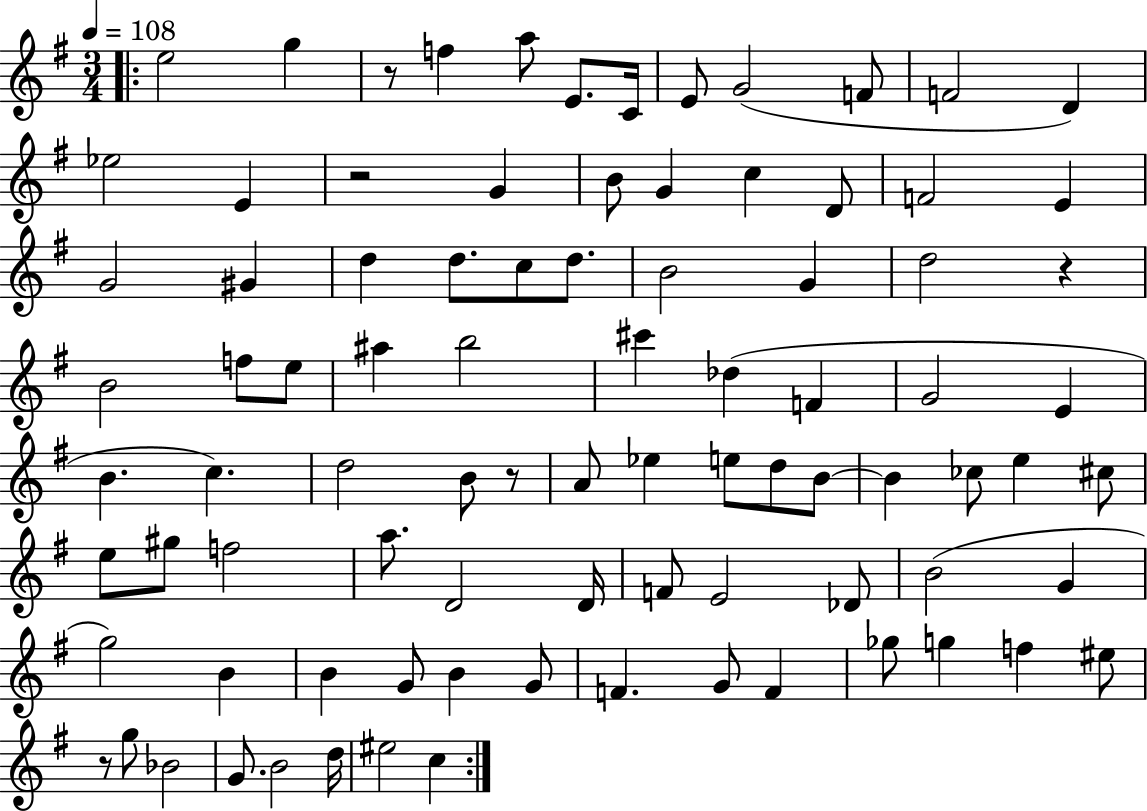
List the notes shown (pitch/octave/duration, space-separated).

E5/h G5/q R/e F5/q A5/e E4/e. C4/s E4/e G4/h F4/e F4/h D4/q Eb5/h E4/q R/h G4/q B4/e G4/q C5/q D4/e F4/h E4/q G4/h G#4/q D5/q D5/e. C5/e D5/e. B4/h G4/q D5/h R/q B4/h F5/e E5/e A#5/q B5/h C#6/q Db5/q F4/q G4/h E4/q B4/q. C5/q. D5/h B4/e R/e A4/e Eb5/q E5/e D5/e B4/e B4/q Cb5/e E5/q C#5/e E5/e G#5/e F5/h A5/e. D4/h D4/s F4/e E4/h Db4/e B4/h G4/q G5/h B4/q B4/q G4/e B4/q G4/e F4/q. G4/e F4/q Gb5/e G5/q F5/q E#5/e R/e G5/e Bb4/h G4/e. B4/h D5/s E#5/h C5/q